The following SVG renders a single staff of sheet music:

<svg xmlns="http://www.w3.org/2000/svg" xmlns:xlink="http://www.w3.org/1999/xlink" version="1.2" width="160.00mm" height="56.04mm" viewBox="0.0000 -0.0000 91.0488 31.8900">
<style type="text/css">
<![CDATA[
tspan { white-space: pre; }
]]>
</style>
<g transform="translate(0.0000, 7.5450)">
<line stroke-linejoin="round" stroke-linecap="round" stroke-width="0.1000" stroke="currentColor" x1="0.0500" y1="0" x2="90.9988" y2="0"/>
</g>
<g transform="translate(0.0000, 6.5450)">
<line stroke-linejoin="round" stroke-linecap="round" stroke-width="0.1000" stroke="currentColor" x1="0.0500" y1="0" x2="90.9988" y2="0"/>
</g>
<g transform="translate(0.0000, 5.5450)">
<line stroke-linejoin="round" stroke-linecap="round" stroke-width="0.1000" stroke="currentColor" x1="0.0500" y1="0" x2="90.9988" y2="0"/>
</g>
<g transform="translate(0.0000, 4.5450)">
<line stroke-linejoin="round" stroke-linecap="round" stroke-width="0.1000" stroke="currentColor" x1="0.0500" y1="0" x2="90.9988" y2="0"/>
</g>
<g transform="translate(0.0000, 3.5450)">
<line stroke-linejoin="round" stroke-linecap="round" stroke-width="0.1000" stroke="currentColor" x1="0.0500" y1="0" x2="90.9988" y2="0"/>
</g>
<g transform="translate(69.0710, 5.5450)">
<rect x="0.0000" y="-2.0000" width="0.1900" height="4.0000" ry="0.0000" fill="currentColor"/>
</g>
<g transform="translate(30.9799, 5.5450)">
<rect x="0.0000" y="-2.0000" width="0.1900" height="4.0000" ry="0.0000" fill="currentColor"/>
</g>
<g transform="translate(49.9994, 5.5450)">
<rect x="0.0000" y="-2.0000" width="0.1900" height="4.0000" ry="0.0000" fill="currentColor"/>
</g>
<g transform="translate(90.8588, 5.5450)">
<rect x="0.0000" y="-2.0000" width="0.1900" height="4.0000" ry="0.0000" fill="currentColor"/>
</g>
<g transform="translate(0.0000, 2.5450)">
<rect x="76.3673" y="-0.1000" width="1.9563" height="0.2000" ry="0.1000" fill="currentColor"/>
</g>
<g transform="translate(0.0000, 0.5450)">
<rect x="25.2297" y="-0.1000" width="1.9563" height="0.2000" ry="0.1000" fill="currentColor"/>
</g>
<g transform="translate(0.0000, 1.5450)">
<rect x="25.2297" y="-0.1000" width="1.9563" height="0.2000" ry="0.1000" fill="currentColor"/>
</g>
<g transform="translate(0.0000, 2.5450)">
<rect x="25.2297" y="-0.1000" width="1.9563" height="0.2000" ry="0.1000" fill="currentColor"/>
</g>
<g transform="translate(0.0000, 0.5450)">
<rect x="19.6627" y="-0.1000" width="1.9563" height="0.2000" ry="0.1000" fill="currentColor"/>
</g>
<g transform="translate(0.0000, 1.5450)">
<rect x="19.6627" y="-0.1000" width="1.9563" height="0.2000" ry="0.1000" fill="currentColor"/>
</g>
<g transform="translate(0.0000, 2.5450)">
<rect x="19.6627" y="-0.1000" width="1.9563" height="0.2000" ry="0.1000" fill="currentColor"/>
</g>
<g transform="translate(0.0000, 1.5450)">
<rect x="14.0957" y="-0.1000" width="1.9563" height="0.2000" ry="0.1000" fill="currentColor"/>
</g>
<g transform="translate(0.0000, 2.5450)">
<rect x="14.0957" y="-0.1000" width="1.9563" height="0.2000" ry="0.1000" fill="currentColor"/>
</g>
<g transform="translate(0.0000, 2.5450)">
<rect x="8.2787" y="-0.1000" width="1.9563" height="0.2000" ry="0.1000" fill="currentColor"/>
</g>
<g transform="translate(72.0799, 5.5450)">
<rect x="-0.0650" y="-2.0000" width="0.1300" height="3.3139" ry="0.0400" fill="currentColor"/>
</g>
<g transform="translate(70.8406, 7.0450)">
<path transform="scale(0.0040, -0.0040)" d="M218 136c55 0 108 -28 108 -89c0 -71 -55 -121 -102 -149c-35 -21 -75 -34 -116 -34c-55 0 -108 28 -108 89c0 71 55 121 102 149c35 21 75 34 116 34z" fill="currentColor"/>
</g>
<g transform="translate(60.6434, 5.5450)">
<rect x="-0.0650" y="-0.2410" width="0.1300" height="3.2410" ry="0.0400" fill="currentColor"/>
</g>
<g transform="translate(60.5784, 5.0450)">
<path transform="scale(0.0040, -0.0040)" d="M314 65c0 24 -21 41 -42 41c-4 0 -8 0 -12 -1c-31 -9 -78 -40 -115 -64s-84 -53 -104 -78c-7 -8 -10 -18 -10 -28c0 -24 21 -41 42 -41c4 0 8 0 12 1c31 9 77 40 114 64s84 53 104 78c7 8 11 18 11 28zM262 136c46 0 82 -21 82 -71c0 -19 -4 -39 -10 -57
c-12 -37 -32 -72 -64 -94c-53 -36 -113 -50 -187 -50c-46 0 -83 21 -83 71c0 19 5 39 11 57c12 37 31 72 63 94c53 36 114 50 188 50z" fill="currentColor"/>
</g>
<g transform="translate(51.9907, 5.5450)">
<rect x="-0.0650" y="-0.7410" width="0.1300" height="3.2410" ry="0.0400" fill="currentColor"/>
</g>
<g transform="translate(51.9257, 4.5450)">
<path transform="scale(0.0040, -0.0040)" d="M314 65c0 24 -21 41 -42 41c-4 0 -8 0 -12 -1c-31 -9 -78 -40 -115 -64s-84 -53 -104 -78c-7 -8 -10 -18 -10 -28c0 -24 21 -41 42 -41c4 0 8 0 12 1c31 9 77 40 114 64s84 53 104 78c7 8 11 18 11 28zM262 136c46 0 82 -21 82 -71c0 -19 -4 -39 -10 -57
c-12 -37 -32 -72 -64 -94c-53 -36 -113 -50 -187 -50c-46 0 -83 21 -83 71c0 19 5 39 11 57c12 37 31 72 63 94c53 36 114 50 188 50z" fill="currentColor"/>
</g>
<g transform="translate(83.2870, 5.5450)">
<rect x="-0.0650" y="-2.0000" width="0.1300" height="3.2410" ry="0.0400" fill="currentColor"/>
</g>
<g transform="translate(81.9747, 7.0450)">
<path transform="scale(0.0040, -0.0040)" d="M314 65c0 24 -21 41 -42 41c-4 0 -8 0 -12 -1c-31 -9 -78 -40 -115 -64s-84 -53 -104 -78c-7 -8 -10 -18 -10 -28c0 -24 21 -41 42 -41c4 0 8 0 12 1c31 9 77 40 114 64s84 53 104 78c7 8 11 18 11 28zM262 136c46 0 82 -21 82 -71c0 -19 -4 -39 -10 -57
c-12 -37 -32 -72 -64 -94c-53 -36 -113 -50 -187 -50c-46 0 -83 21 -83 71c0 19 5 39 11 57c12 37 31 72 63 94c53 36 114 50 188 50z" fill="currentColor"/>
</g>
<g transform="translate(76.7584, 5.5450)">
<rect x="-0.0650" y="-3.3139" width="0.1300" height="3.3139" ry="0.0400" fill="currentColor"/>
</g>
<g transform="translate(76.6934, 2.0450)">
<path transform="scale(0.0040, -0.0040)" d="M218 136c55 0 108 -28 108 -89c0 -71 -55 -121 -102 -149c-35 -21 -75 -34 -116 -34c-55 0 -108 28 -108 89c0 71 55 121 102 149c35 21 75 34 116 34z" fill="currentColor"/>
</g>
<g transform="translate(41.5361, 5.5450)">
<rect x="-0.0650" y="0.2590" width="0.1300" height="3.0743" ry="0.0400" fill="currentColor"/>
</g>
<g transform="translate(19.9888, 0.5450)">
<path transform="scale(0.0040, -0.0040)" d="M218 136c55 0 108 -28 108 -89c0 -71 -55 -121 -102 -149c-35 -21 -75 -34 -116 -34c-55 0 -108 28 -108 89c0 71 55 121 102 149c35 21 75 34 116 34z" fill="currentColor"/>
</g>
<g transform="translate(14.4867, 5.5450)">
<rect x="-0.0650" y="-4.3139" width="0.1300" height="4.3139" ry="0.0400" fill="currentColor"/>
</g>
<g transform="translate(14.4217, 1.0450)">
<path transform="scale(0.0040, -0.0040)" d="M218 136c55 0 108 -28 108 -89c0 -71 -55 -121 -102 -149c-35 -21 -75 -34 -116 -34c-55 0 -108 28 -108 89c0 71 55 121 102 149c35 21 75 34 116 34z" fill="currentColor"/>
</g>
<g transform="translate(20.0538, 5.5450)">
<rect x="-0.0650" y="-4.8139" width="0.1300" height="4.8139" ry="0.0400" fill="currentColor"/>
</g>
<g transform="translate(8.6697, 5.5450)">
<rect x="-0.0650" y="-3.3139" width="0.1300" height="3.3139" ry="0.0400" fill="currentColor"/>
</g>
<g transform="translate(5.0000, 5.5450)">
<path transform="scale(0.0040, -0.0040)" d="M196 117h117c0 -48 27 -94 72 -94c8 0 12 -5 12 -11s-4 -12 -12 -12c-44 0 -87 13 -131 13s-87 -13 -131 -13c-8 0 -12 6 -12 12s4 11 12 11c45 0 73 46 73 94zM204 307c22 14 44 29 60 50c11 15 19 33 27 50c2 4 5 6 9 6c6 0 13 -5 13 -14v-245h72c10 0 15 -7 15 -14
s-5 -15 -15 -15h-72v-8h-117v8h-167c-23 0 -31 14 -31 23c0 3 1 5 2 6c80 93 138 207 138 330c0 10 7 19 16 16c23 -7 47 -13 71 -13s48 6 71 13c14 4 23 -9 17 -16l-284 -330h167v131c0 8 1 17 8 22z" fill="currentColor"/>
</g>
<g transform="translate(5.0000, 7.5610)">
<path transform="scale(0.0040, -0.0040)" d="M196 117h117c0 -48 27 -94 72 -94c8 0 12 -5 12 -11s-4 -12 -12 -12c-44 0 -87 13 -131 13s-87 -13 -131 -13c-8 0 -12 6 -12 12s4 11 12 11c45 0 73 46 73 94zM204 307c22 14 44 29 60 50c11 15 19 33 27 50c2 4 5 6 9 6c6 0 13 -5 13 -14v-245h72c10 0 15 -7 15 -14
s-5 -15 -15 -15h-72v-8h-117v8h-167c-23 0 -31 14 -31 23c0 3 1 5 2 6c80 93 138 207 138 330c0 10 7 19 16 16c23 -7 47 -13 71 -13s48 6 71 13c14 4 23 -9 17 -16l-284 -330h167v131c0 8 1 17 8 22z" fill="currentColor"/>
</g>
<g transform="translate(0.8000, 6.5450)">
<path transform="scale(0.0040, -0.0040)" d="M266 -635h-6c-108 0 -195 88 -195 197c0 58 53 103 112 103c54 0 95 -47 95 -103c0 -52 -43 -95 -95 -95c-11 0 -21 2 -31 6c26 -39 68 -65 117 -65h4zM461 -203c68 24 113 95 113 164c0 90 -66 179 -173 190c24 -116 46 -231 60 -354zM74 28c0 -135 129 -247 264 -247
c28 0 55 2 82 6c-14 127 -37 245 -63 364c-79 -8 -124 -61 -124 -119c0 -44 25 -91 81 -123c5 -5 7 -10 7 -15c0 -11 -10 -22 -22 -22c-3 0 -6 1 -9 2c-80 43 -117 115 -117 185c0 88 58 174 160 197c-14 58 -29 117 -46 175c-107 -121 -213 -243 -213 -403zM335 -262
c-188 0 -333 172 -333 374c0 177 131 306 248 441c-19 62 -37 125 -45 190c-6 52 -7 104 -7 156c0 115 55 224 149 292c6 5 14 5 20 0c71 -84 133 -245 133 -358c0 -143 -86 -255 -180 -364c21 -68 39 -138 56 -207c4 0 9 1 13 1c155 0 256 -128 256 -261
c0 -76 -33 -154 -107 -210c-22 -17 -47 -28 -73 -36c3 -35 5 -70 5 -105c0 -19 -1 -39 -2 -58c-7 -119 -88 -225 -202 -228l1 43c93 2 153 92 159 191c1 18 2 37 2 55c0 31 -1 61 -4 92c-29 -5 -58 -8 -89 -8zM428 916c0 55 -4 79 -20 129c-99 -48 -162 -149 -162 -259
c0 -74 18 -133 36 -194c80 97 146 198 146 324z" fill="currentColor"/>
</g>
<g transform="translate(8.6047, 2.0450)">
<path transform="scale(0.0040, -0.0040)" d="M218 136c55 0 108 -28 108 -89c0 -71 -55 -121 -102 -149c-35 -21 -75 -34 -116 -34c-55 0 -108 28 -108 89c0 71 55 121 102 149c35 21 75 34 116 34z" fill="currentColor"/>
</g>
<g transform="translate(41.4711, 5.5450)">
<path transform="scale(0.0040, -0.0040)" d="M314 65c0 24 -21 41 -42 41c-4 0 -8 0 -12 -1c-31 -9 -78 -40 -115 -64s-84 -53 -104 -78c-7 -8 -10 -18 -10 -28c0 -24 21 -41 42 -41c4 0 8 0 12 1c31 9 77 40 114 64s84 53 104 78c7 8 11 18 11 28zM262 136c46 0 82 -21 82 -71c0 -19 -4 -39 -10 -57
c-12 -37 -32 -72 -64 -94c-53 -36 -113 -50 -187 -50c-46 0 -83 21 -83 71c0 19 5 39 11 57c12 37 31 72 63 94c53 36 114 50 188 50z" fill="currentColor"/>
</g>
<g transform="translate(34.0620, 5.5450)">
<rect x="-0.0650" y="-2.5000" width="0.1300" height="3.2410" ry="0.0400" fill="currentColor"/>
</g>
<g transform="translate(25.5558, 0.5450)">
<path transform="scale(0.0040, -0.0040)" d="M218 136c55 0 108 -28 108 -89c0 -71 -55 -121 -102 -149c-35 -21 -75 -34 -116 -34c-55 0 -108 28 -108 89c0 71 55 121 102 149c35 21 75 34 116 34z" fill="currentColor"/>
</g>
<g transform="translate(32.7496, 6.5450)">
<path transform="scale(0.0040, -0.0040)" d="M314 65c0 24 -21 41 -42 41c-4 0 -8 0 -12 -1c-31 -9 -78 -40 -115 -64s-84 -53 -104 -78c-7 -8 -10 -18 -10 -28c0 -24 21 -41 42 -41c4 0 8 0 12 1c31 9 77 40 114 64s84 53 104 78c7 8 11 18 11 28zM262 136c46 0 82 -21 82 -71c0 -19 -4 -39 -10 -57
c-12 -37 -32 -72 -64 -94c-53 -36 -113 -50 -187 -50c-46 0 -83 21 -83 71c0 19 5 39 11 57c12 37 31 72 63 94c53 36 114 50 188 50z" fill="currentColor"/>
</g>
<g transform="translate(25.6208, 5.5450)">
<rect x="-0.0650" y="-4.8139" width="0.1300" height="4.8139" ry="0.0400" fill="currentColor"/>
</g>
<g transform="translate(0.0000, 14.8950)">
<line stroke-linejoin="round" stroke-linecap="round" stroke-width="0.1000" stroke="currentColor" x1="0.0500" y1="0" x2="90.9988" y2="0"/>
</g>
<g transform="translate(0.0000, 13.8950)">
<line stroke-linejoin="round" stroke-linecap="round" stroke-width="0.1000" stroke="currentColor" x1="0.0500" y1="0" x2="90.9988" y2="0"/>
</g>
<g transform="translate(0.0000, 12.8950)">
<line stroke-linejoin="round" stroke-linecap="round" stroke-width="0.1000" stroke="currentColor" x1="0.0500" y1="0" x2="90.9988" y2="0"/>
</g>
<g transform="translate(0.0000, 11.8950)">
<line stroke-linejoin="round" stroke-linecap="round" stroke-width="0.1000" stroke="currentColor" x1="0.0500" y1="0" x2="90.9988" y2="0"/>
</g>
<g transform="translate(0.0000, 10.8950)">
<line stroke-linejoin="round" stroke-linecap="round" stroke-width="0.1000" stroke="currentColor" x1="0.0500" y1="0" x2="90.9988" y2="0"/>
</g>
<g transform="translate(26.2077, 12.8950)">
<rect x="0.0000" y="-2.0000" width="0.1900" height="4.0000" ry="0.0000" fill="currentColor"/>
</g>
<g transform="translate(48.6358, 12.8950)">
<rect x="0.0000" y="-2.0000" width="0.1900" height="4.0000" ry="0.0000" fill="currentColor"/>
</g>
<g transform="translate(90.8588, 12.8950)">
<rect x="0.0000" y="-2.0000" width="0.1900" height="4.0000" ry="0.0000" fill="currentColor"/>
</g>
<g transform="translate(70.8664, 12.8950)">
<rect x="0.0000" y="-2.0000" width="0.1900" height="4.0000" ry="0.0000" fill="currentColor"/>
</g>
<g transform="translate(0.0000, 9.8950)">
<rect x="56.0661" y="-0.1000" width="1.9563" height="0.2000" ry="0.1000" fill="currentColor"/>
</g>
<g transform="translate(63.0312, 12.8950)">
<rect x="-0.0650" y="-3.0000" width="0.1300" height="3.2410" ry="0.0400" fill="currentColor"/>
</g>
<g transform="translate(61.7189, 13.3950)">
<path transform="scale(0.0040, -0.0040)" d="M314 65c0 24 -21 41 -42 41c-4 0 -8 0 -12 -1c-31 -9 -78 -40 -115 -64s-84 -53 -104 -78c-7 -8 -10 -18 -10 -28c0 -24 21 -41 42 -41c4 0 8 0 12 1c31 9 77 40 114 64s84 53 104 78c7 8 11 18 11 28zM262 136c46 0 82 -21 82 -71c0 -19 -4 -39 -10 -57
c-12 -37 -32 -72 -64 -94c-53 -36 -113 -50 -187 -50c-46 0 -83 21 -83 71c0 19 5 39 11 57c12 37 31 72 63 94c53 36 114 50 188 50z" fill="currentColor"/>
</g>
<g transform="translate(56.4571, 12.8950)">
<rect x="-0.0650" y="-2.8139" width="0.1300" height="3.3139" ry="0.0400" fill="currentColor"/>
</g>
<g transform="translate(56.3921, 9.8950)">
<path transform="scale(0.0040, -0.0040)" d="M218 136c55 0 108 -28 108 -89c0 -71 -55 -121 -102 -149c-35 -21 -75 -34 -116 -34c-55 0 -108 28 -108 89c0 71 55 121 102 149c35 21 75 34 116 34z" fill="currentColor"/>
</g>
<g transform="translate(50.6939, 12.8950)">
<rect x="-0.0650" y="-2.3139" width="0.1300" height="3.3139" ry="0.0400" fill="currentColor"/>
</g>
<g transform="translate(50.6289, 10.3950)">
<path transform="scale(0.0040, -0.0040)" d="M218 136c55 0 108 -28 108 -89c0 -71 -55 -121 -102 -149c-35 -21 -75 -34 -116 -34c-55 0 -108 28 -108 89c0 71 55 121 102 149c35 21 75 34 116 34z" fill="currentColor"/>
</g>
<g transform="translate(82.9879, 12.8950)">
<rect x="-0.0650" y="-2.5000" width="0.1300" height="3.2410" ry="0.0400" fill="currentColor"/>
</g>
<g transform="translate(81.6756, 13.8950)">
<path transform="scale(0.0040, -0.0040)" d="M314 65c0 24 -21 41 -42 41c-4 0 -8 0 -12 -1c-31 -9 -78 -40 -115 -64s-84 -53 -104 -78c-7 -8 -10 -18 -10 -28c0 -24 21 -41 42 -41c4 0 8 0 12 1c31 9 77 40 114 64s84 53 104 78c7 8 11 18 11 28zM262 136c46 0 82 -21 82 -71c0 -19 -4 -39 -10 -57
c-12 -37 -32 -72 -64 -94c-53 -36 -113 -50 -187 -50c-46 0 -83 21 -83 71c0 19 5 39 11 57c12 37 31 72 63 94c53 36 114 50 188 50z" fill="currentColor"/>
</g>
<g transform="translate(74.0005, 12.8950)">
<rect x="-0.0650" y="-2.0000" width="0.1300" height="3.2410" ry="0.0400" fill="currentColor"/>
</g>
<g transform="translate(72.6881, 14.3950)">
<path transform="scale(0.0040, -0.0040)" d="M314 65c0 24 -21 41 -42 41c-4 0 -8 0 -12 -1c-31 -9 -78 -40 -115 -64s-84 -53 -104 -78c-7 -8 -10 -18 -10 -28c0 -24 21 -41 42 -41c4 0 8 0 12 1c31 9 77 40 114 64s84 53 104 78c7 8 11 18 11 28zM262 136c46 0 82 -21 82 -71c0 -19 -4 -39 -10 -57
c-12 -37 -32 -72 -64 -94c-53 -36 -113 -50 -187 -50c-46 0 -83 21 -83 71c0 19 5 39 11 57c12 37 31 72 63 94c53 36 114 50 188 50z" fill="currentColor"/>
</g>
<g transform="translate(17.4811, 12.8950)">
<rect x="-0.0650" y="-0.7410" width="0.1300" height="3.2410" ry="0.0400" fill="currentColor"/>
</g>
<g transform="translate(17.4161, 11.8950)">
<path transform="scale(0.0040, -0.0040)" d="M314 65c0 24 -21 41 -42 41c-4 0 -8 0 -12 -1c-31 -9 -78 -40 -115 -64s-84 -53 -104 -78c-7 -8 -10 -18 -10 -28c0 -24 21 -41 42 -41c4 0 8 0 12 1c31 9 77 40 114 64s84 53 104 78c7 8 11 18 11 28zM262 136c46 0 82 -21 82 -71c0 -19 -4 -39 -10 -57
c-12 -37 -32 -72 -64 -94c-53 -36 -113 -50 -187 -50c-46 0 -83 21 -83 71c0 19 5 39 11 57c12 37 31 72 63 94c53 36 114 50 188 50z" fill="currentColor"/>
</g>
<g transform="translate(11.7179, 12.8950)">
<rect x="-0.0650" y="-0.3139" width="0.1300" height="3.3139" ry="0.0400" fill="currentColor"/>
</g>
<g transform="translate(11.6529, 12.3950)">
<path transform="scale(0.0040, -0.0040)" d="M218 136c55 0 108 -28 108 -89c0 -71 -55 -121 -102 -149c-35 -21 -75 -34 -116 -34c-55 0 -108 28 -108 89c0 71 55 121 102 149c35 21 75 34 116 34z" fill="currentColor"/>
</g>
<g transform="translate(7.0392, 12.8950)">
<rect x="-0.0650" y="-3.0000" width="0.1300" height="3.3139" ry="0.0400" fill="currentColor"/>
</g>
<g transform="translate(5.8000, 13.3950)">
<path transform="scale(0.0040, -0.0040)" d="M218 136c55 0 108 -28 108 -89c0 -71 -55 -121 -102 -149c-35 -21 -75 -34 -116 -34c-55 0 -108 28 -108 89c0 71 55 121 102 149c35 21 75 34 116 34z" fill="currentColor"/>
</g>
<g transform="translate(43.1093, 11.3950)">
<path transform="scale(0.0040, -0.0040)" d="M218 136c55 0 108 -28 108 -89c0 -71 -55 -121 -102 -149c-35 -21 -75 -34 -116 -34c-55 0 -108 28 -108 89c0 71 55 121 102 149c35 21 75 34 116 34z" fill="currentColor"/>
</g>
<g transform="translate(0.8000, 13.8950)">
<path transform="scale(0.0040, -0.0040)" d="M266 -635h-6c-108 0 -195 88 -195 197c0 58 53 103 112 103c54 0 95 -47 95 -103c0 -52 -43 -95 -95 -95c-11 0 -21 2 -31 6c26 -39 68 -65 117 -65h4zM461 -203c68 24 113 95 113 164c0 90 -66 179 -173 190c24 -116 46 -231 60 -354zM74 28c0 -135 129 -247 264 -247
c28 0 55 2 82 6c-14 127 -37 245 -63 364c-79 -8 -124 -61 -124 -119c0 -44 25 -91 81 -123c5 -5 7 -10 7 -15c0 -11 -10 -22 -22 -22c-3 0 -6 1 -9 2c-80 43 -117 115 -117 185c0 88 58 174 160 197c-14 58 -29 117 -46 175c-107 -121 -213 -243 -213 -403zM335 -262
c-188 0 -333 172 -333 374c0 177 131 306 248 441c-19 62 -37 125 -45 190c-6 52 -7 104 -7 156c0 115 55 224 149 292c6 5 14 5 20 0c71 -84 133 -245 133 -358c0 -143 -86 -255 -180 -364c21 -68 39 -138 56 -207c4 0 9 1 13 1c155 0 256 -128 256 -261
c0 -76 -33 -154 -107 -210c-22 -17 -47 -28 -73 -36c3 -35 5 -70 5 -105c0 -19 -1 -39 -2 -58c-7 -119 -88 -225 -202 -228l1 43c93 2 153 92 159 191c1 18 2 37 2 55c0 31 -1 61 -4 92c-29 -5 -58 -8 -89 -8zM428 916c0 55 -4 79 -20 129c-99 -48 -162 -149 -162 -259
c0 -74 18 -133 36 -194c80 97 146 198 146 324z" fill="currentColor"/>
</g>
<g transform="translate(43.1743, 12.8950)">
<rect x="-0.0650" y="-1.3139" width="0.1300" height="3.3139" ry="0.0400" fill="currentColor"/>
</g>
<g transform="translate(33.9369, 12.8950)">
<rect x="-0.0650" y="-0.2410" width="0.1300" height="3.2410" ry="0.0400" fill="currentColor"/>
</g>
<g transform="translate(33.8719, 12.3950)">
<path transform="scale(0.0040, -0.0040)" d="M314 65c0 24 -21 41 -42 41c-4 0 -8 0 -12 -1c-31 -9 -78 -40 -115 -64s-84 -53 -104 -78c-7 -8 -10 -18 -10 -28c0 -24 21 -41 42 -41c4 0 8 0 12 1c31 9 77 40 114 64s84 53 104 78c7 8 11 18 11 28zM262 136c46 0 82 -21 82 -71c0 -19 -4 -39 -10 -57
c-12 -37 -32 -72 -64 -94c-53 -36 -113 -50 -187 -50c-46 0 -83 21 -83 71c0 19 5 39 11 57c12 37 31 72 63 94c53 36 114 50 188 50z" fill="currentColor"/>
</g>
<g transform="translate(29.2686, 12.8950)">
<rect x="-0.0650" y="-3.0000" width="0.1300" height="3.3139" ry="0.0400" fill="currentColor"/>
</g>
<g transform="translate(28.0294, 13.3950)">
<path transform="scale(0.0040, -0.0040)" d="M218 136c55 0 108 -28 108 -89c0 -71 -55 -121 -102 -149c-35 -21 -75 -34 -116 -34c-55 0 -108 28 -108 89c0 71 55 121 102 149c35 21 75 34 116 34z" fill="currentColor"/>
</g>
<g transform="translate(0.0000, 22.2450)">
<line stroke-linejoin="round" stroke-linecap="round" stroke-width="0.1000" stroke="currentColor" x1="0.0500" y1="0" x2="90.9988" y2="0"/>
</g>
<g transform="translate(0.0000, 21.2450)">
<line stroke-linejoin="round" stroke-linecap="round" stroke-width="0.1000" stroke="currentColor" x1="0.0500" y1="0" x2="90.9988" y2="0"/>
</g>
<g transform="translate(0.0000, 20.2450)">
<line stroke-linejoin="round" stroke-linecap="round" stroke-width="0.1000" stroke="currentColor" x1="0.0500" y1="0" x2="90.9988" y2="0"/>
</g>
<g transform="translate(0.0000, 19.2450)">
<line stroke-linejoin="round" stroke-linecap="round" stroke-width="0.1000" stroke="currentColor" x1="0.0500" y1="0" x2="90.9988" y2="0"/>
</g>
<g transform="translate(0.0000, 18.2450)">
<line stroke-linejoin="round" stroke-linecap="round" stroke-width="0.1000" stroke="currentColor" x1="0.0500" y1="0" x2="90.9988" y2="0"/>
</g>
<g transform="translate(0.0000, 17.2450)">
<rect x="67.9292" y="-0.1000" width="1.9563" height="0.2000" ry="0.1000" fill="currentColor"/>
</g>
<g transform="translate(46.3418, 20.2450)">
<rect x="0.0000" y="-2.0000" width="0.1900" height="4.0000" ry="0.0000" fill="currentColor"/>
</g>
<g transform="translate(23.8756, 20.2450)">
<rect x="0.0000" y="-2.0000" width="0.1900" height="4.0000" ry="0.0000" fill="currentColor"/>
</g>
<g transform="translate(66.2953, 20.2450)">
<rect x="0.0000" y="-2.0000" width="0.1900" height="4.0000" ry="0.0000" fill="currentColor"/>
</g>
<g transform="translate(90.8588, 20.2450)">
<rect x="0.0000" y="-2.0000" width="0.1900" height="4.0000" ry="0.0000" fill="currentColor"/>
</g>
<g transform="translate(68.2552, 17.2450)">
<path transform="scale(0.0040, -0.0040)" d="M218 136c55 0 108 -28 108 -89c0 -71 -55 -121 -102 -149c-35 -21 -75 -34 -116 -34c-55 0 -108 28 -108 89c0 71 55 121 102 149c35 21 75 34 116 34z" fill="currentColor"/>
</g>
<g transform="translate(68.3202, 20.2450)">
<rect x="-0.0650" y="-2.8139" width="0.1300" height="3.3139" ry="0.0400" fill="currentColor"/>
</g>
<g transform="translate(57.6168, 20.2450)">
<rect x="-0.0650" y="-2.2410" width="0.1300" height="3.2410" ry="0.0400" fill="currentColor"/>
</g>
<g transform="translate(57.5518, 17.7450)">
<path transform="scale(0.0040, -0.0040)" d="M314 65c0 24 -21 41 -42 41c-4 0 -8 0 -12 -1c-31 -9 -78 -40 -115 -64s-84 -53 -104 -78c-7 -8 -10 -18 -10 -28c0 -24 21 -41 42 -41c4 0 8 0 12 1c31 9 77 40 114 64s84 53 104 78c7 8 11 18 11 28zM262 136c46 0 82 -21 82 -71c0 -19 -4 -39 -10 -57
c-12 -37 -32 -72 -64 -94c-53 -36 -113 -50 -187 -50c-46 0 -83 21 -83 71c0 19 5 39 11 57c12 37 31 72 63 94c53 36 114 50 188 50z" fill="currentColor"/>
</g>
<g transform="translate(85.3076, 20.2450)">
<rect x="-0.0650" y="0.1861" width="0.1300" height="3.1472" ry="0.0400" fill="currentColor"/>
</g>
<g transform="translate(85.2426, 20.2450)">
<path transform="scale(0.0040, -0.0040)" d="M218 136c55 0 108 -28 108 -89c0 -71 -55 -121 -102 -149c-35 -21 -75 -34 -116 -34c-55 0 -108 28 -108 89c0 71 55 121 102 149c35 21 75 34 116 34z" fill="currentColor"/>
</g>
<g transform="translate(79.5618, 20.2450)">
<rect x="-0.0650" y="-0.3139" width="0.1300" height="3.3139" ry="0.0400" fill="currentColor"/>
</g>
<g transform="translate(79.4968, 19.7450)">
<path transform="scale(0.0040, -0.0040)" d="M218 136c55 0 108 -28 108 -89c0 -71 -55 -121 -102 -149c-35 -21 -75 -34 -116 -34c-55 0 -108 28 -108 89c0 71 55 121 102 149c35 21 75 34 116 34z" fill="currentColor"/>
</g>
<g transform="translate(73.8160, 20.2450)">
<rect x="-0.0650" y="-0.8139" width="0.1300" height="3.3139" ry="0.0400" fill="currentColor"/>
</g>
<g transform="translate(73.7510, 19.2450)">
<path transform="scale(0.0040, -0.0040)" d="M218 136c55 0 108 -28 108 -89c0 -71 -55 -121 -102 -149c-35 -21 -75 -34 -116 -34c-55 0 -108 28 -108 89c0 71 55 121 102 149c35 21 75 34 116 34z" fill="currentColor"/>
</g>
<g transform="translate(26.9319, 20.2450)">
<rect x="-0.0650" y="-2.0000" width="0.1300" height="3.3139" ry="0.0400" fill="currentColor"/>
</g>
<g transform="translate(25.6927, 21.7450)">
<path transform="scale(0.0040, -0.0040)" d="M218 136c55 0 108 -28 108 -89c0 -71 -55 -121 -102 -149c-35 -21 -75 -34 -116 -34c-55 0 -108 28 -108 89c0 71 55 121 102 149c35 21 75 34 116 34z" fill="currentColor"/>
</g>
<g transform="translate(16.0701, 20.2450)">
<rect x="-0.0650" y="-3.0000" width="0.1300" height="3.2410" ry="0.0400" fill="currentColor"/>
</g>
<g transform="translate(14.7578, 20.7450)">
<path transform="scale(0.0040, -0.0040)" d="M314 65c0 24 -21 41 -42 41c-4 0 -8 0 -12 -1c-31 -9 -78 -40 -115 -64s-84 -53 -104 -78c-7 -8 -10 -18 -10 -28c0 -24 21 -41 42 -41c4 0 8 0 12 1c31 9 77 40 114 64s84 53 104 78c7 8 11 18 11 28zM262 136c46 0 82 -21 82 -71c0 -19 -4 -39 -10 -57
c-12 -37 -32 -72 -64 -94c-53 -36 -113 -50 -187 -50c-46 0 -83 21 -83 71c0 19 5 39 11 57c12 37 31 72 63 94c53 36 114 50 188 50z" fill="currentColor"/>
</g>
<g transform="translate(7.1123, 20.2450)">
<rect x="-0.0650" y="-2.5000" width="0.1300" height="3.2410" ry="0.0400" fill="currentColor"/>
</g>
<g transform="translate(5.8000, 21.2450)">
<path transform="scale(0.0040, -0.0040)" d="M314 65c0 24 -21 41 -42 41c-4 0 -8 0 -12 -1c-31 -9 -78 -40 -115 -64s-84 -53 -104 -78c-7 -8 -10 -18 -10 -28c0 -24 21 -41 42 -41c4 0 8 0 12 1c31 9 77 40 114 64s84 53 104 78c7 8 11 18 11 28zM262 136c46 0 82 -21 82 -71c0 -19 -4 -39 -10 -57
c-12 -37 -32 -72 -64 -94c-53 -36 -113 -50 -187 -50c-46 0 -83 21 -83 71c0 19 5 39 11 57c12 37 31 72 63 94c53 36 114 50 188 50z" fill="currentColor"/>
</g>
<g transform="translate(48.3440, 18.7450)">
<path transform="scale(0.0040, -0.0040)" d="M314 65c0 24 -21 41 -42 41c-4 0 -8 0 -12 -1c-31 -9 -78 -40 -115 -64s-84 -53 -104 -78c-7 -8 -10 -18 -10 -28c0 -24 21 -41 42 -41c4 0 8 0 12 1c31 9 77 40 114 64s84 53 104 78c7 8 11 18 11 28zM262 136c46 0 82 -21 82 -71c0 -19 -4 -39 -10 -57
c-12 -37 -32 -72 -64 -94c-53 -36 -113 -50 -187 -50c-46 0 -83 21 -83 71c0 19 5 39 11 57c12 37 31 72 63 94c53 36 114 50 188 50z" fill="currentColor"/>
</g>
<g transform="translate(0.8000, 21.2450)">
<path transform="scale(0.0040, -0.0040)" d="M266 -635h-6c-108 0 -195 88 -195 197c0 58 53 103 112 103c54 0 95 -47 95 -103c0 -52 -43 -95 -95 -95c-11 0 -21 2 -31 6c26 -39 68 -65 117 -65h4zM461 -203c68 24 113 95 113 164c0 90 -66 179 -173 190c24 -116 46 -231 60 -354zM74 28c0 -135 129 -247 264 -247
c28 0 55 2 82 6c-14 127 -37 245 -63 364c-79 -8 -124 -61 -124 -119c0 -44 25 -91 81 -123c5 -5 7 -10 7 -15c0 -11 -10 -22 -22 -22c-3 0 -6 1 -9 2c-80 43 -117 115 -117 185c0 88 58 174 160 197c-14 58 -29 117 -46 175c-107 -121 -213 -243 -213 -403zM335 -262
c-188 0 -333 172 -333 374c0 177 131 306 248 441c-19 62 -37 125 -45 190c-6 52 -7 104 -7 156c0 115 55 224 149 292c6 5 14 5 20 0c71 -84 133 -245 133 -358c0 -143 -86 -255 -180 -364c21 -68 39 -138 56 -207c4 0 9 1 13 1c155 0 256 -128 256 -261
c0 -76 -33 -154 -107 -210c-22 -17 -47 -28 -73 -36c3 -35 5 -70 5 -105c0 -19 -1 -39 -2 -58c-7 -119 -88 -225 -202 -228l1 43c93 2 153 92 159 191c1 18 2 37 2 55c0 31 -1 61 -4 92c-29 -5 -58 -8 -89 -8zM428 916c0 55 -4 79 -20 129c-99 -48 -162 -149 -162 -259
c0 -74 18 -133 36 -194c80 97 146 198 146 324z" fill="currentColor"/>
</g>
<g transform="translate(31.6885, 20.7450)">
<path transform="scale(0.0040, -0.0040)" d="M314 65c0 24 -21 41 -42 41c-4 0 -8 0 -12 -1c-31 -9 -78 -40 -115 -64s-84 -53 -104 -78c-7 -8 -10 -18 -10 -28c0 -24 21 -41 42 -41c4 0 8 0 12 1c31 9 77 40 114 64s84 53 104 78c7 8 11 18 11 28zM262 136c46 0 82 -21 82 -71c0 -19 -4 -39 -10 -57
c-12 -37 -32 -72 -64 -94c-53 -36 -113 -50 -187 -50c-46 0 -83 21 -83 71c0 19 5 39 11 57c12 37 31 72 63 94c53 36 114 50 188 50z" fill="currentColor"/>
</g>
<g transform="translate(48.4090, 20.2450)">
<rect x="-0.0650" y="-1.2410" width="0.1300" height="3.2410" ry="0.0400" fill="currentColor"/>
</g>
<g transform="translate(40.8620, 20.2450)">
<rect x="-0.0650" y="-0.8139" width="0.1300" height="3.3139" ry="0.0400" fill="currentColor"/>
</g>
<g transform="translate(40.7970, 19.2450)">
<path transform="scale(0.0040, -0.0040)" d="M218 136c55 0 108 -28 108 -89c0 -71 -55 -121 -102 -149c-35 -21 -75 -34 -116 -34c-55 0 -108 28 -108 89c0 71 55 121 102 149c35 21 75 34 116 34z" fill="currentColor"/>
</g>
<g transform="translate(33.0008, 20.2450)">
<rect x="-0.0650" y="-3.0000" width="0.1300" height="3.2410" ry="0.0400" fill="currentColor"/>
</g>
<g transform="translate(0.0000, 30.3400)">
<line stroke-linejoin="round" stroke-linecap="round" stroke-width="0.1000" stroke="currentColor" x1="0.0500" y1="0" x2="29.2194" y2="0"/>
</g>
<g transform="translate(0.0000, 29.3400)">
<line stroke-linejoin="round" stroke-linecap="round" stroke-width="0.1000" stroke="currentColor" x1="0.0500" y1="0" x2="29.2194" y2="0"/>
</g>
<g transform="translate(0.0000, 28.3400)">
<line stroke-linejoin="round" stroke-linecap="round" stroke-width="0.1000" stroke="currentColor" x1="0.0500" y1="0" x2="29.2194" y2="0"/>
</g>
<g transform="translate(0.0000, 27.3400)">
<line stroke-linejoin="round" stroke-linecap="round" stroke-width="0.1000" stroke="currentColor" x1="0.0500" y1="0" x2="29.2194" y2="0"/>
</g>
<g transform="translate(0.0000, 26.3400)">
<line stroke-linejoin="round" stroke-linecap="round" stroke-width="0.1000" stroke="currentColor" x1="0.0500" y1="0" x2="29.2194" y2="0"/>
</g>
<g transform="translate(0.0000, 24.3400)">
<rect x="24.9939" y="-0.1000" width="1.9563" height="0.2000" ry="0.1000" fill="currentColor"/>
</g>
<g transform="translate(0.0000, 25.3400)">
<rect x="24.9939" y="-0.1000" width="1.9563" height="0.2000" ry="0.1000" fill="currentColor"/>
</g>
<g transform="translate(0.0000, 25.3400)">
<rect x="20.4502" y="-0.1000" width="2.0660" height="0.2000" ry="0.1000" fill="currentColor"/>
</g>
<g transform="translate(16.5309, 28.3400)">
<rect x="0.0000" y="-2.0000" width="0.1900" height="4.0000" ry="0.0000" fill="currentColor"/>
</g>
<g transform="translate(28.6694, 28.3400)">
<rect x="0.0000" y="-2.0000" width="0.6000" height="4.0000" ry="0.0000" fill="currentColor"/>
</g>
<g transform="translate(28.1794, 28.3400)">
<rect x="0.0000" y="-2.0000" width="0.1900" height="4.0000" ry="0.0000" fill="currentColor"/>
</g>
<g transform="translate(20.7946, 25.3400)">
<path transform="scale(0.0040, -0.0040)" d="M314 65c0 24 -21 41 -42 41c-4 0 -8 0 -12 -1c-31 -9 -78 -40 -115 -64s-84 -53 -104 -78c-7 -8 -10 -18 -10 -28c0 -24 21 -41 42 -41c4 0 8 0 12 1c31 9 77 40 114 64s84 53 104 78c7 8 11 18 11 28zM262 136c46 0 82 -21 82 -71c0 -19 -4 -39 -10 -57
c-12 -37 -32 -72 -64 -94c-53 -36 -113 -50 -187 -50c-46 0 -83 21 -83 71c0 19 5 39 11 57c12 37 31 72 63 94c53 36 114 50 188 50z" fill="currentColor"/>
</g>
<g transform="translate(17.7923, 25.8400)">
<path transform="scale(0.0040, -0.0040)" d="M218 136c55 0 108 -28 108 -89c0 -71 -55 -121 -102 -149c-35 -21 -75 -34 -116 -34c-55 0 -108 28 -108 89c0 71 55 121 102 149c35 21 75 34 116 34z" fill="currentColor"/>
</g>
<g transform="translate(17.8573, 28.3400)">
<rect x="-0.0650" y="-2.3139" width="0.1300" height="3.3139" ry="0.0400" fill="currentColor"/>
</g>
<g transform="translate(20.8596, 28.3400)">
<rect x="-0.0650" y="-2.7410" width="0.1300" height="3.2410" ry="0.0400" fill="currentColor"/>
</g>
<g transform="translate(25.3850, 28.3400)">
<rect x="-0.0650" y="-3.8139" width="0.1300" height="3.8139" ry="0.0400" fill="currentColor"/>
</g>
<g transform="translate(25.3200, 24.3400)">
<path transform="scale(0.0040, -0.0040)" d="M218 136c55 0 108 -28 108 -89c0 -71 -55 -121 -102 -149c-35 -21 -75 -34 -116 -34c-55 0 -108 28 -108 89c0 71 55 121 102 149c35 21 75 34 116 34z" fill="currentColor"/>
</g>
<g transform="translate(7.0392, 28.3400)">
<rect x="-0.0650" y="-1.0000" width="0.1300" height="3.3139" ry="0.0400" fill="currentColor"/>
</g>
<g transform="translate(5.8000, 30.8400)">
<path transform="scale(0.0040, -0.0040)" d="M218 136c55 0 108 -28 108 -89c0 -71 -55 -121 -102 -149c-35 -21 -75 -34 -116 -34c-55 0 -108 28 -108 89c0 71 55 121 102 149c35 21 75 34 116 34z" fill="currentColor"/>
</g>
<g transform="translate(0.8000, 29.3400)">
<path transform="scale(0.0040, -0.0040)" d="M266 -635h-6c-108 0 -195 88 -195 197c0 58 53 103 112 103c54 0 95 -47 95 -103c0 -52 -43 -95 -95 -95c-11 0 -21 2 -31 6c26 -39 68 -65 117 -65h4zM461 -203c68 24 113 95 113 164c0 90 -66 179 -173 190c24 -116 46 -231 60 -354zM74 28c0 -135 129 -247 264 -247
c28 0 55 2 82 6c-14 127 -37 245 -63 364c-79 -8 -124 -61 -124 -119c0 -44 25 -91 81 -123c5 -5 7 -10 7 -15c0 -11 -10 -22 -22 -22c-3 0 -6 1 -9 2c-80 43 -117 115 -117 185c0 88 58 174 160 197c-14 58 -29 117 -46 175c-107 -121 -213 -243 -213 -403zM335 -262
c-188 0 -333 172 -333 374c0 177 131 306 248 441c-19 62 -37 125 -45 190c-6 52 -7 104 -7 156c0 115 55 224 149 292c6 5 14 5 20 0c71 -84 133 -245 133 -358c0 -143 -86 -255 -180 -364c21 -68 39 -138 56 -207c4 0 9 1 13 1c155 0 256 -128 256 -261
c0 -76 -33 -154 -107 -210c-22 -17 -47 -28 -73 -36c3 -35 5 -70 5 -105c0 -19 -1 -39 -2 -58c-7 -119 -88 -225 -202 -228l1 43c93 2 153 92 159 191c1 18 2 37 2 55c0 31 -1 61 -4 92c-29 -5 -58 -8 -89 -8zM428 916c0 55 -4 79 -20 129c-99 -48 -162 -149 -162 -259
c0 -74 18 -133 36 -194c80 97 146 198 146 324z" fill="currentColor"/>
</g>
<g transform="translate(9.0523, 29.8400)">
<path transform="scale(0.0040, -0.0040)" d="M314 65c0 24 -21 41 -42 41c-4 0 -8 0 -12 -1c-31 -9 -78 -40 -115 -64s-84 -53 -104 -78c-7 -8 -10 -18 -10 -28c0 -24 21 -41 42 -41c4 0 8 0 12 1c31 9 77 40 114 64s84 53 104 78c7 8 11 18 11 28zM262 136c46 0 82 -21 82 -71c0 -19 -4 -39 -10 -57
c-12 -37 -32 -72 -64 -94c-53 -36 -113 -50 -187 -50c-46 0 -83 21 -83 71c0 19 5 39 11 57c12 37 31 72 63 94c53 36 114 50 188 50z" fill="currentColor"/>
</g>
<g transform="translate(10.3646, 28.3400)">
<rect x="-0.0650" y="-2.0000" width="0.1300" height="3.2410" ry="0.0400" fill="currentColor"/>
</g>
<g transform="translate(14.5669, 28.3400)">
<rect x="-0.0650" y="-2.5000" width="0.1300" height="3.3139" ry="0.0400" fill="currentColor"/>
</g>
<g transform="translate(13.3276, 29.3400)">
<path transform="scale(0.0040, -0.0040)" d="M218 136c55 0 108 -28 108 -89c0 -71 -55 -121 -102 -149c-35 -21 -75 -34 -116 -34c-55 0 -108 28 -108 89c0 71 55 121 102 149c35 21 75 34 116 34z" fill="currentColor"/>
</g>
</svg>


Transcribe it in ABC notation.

X:1
T:
M:4/4
L:1/8
K:C
b2 d'2 e'2 e'2 | G4 B4 | d4 c4 | F2 b2 F4 |
A2 c2 d4 | A2 c4 e2 | g2 a2 A4 | F4 G4 |
G4 A4 | F2 A4 d2 | e4 g4 | a2 d2 c2 B2 |
D2 F4 G2 | g2 a4 c'2 |]